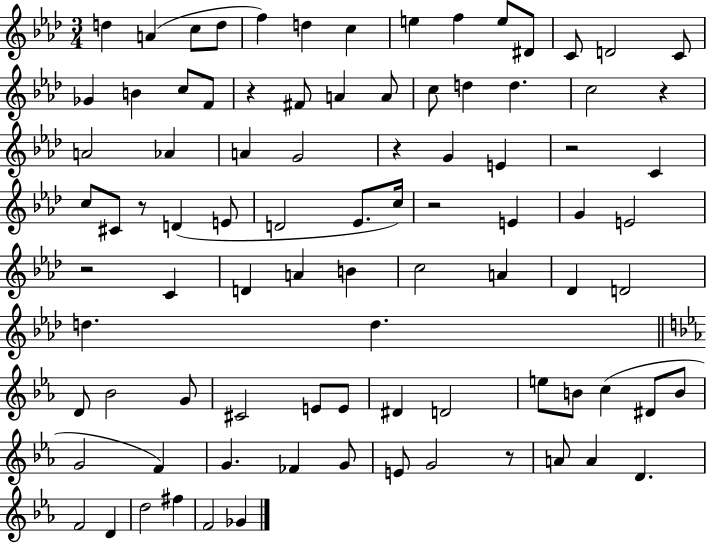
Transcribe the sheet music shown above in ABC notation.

X:1
T:
M:3/4
L:1/8
K:Ab
=d2 (=A2 c =d | f2) =d2 c2 | =e2 f2 =e ^D | C =D4 C |
_G2 =B2 c F | z2 ^F =A2 =A | c =d2 =d3 | c4 z2 |
=A4 _A2 | =A2 G4 | z2 G2 =E2 | z4 C2 |
c ^C z (=D2 =E | =D4 E3/2 c/2) | z4 =E2 | G2 =E4 |
z4 C2 | =D2 =A2 =B2 | c4 =A2 | D2 =D4 |
=d3 =d3 ||
K:Eb
D B4 G | ^C4 =E =E | ^D2 =D4 | =e =B (c2 ^D =B |
G4 F2) | G3 _F2 G | =E G4 z | =A =A2 D3 |
F4 D2 | d4 ^f2 | F4 _G2 |]